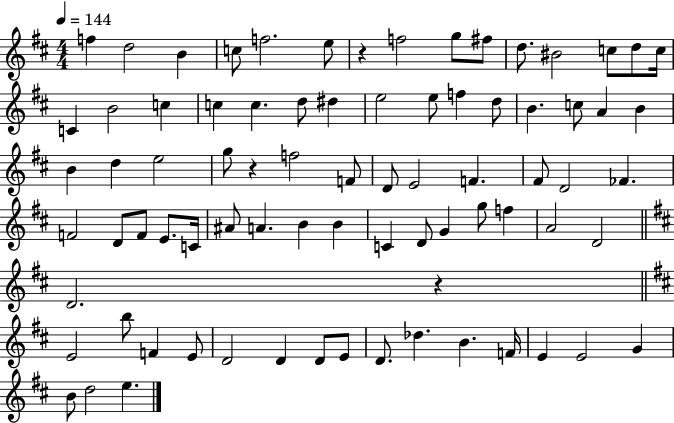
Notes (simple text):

F5/q D5/h B4/q C5/e F5/h. E5/e R/q F5/h G5/e F#5/e D5/e. B#4/h C5/e D5/e C5/s C4/q B4/h C5/q C5/q C5/q. D5/e D#5/q E5/h E5/e F5/q D5/e B4/q. C5/e A4/q B4/q B4/q D5/q E5/h G5/e R/q F5/h F4/e D4/e E4/h F4/q. F#4/e D4/h Fb4/q. F4/h D4/e F4/e E4/e. C4/s A#4/e A4/q. B4/q B4/q C4/q D4/e G4/q G5/e F5/q A4/h D4/h D4/h. R/q E4/h B5/e F4/q E4/e D4/h D4/q D4/e E4/e D4/e. Db5/q. B4/q. F4/s E4/q E4/h G4/q B4/e D5/h E5/q.